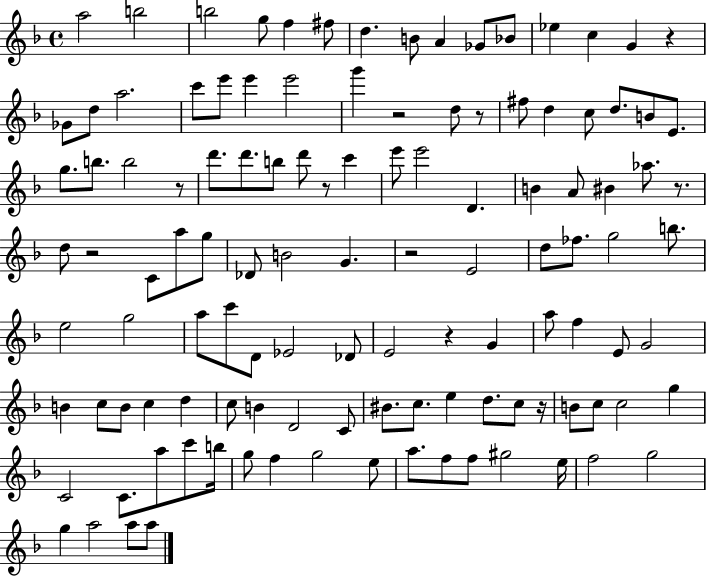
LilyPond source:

{
  \clef treble
  \time 4/4
  \defaultTimeSignature
  \key f \major
  a''2 b''2 | b''2 g''8 f''4 fis''8 | d''4. b'8 a'4 ges'8 bes'8 | ees''4 c''4 g'4 r4 | \break ges'8 d''8 a''2. | c'''8 e'''8 e'''4 e'''2 | g'''4 r2 d''8 r8 | fis''8 d''4 c''8 d''8. b'8 e'8. | \break g''8. b''8. b''2 r8 | d'''8. d'''8. b''8 d'''8 r8 c'''4 | e'''8 e'''2 d'4. | b'4 a'8 bis'4 aes''8. r8. | \break d''8 r2 c'8 a''8 g''8 | des'8 b'2 g'4. | r2 e'2 | d''8 fes''8. g''2 b''8. | \break e''2 g''2 | a''8 c'''8 d'8 ees'2 des'8 | e'2 r4 g'4 | a''8 f''4 e'8 g'2 | \break b'4 c''8 b'8 c''4 d''4 | c''8 b'4 d'2 c'8 | bis'8. c''8. e''4 d''8. c''8 r16 | b'8 c''8 c''2 g''4 | \break c'2 c'8. a''8 c'''8 b''16 | g''8 f''4 g''2 e''8 | a''8. f''8 f''8 gis''2 e''16 | f''2 g''2 | \break g''4 a''2 a''8 a''8 | \bar "|."
}